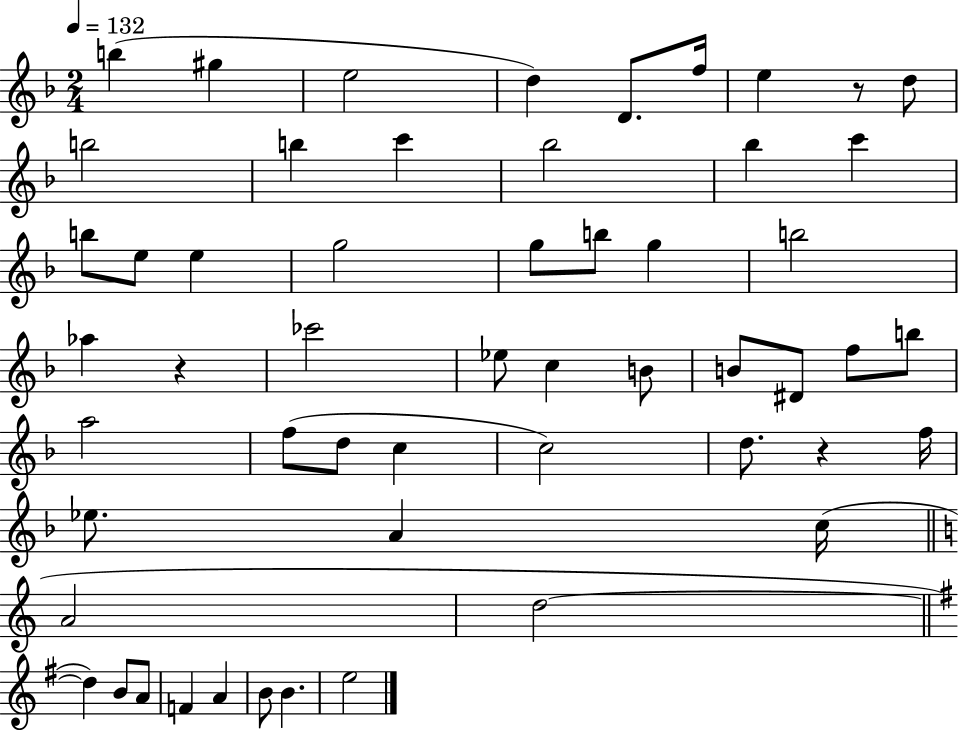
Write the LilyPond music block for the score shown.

{
  \clef treble
  \numericTimeSignature
  \time 2/4
  \key f \major
  \tempo 4 = 132
  b''4( gis''4 | e''2 | d''4) d'8. f''16 | e''4 r8 d''8 | \break b''2 | b''4 c'''4 | bes''2 | bes''4 c'''4 | \break b''8 e''8 e''4 | g''2 | g''8 b''8 g''4 | b''2 | \break aes''4 r4 | ces'''2 | ees''8 c''4 b'8 | b'8 dis'8 f''8 b''8 | \break a''2 | f''8( d''8 c''4 | c''2) | d''8. r4 f''16 | \break ees''8. a'4 c''16( | \bar "||" \break \key c \major a'2 | d''2~ | \bar "||" \break \key e \minor d''4) b'8 a'8 | f'4 a'4 | b'8 b'4. | e''2 | \break \bar "|."
}